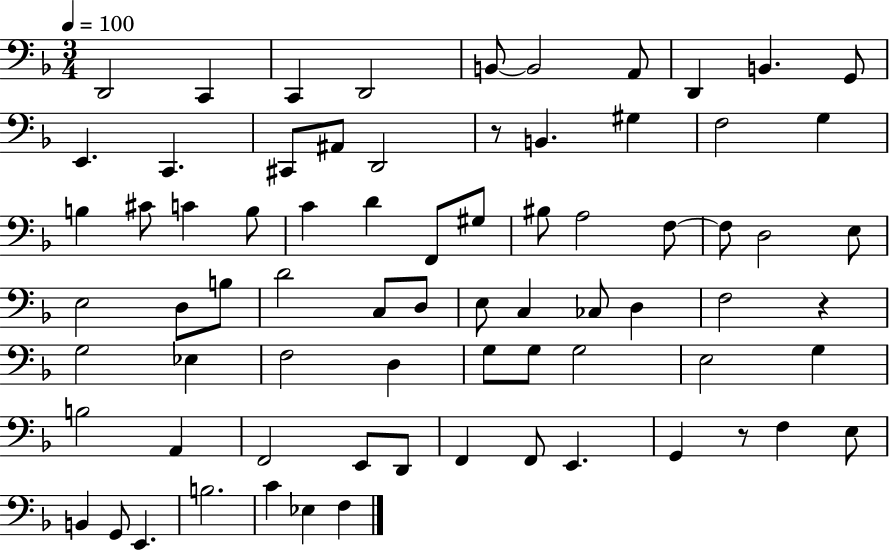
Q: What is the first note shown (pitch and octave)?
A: D2